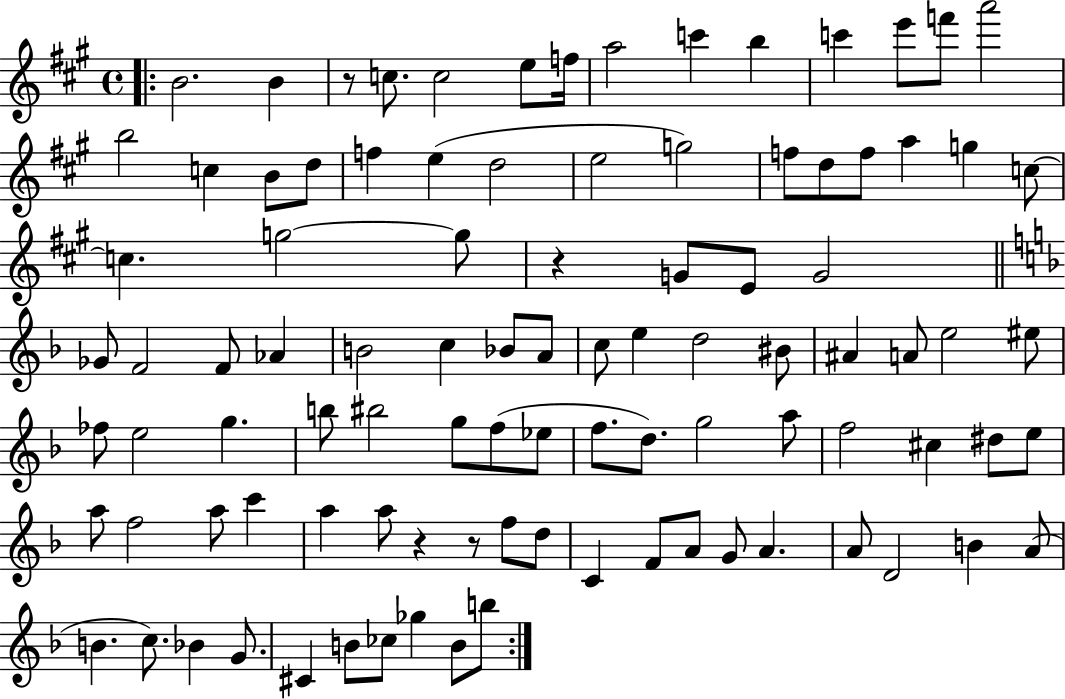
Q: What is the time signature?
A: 4/4